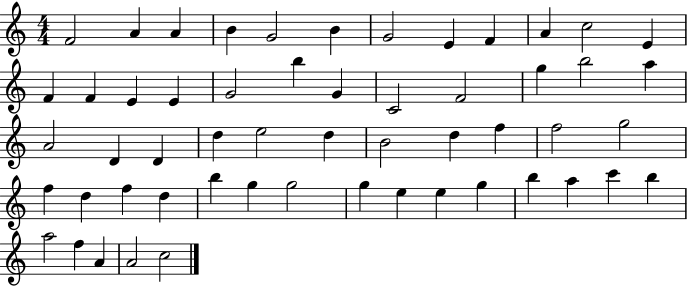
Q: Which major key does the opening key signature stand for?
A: C major